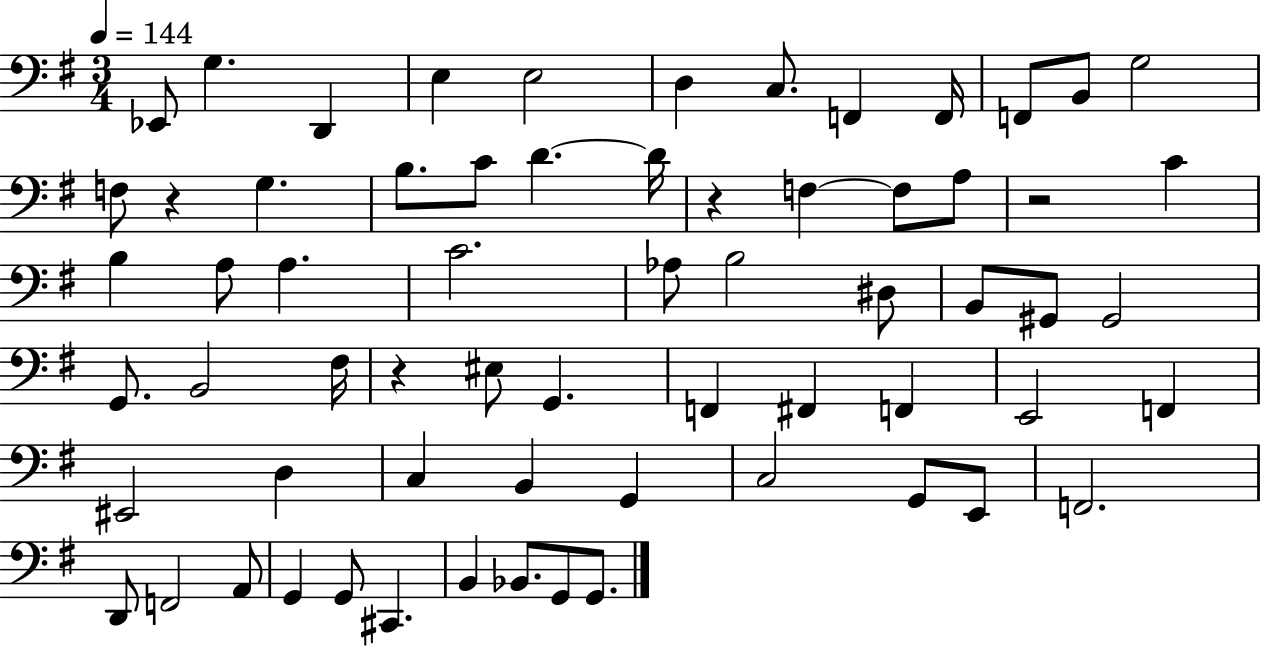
Eb2/e G3/q. D2/q E3/q E3/h D3/q C3/e. F2/q F2/s F2/e B2/e G3/h F3/e R/q G3/q. B3/e. C4/e D4/q. D4/s R/q F3/q F3/e A3/e R/h C4/q B3/q A3/e A3/q. C4/h. Ab3/e B3/h D#3/e B2/e G#2/e G#2/h G2/e. B2/h F#3/s R/q E#3/e G2/q. F2/q F#2/q F2/q E2/h F2/q E#2/h D3/q C3/q B2/q G2/q C3/h G2/e E2/e F2/h. D2/e F2/h A2/e G2/q G2/e C#2/q. B2/q Bb2/e. G2/e G2/e.